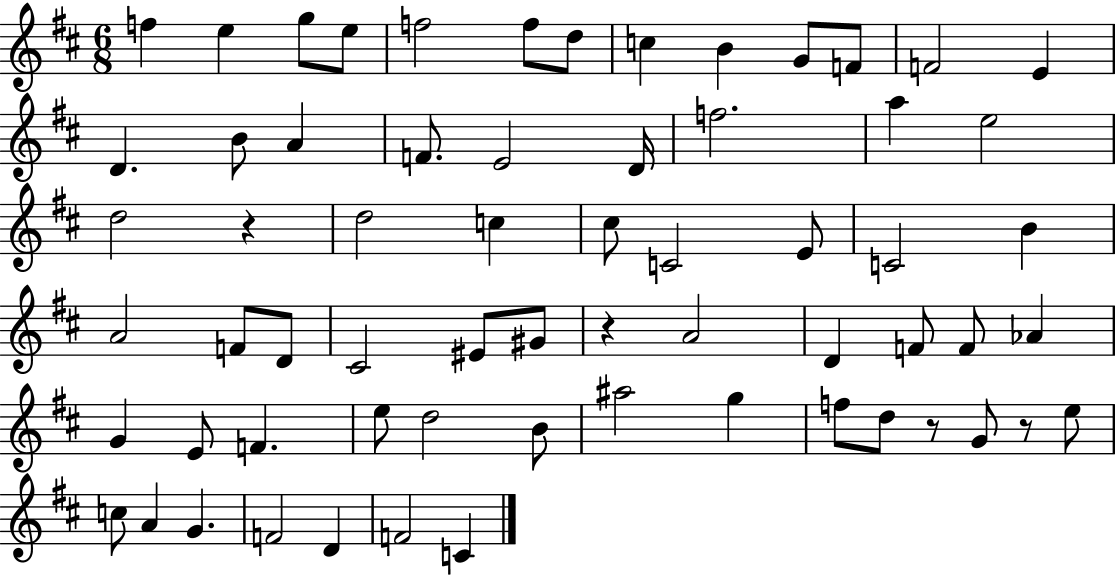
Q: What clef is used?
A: treble